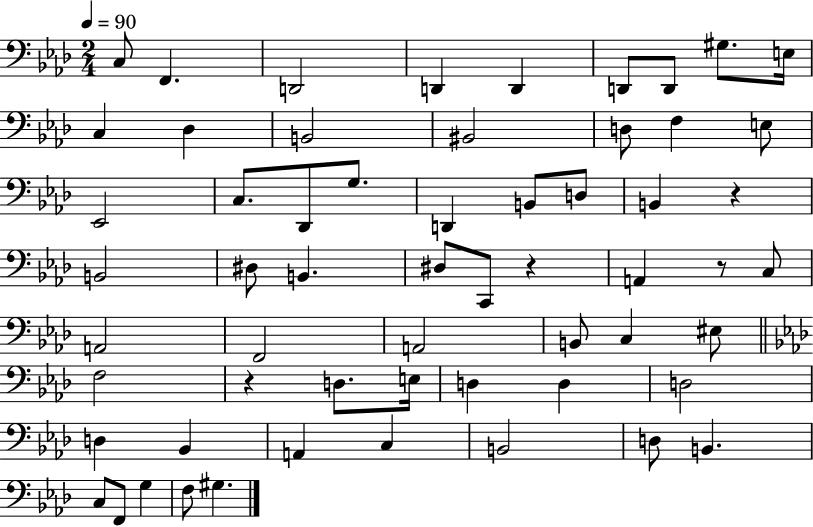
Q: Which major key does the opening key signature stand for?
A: Ab major